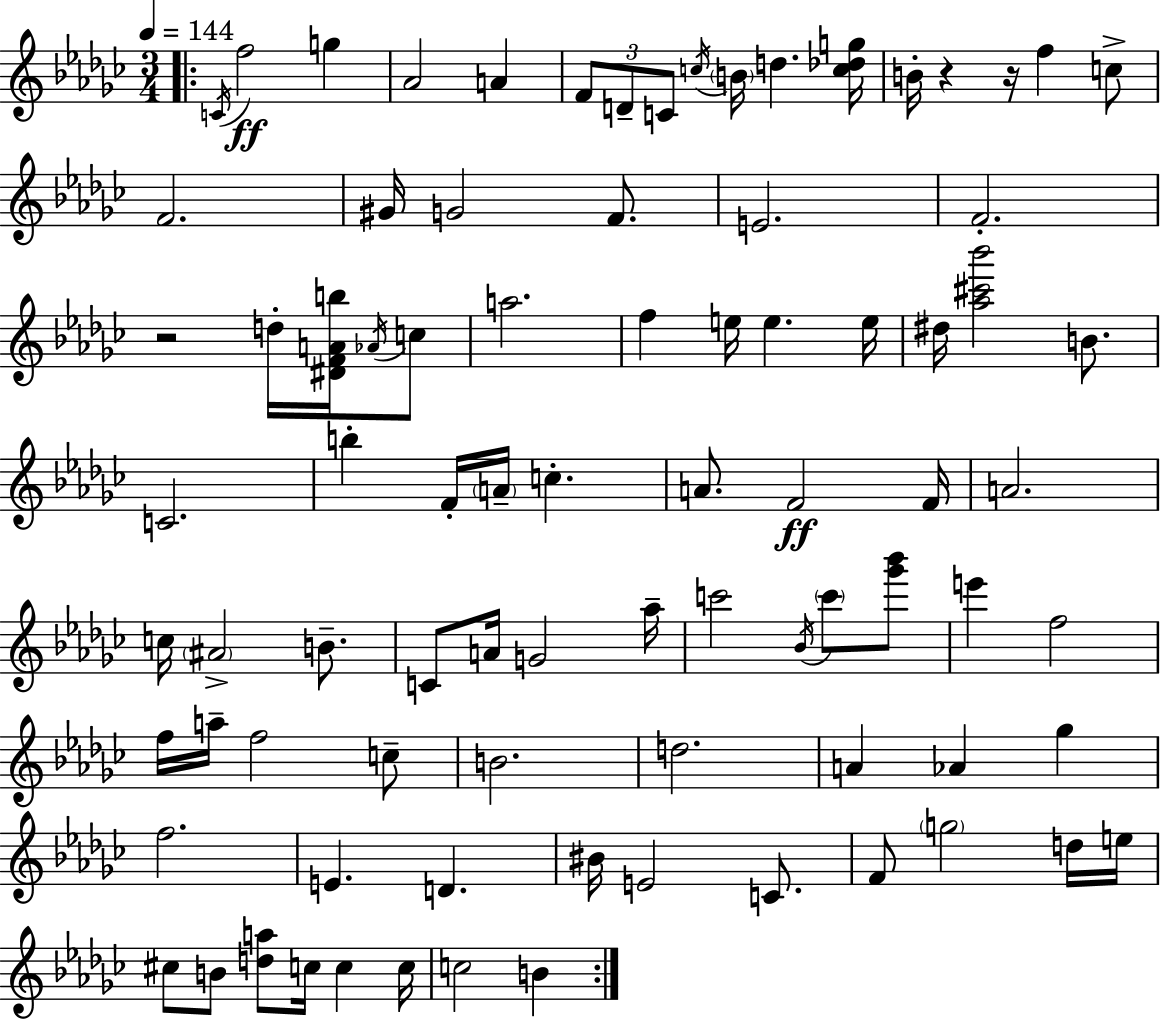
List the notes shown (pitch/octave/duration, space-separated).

{C4/s} F5/h G5/q Ab4/h A4/q 3(F4/e D4/e C4/e) {C5/s} B4/s D5/q. [C5,Db5,G5]/s B4/s R/q R/s F5/q C5/e F4/h. G#4/s G4/h F4/e. E4/h. F4/h. R/h D5/s [D#4,F4,A4,B5]/s {Ab4/s} C5/e A5/h. F5/q E5/s E5/q. E5/s D#5/s [Ab5,C#6,Bb6]/h B4/e. C4/h. B5/q F4/s A4/s C5/q. A4/e. F4/h F4/s A4/h. C5/s A#4/h B4/e. C4/e A4/s G4/h Ab5/s C6/h {Bb4/s} C6/e [Gb6,Bb6]/e E6/q F5/h F5/s A5/s F5/h C5/e B4/h. D5/h. A4/q Ab4/q Gb5/q F5/h. E4/q. D4/q. B#4/s E4/h C4/e. F4/e G5/h D5/s E5/s C#5/e B4/e [D5,A5]/e C5/s C5/q C5/s C5/h B4/q